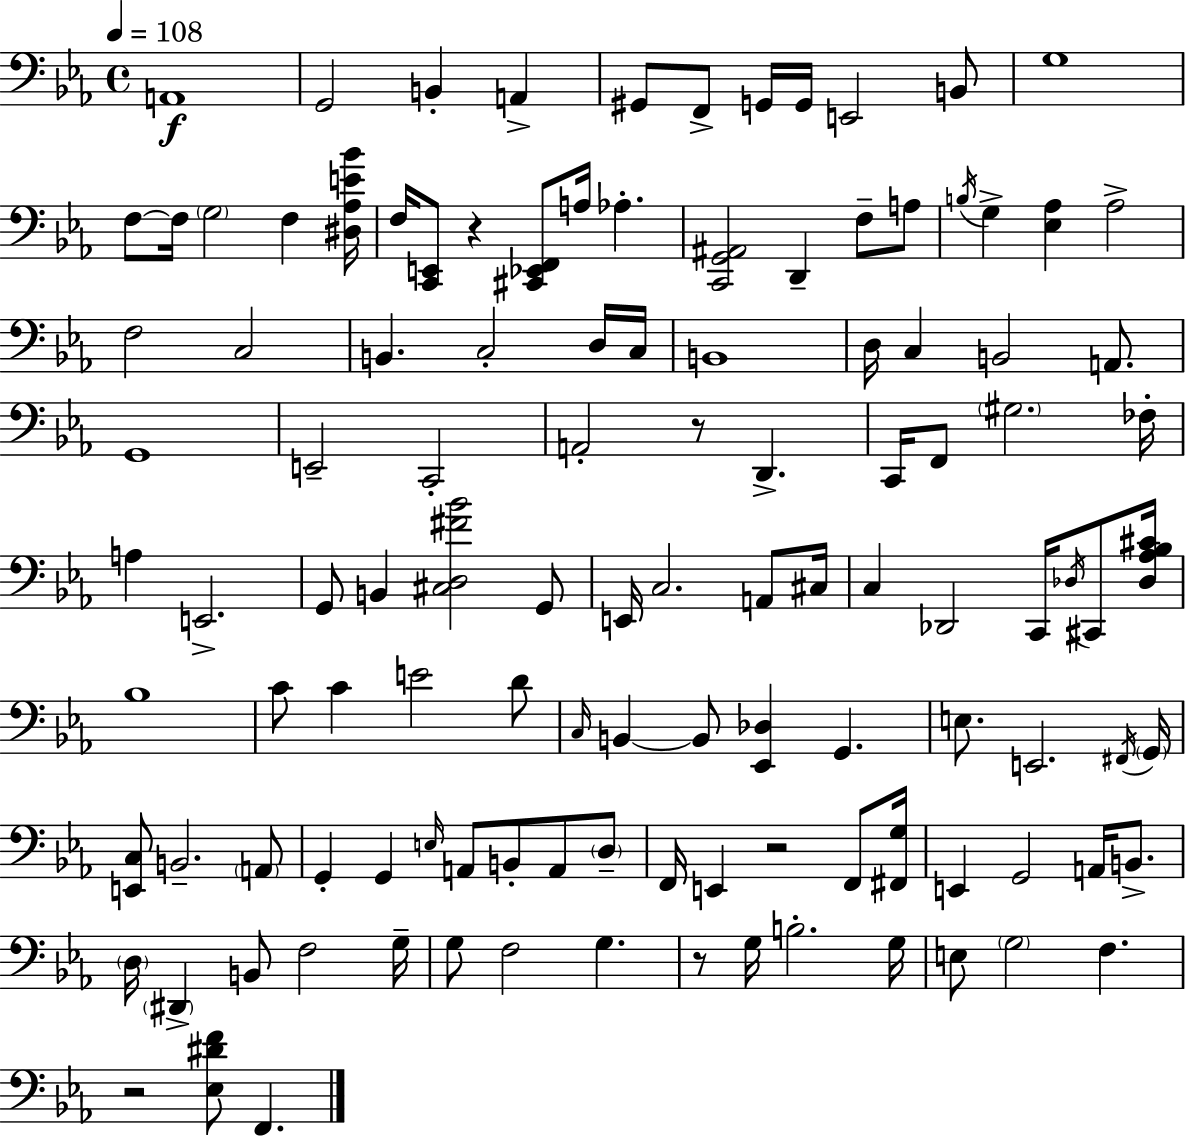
A2/w G2/h B2/q A2/q G#2/e F2/e G2/s G2/s E2/h B2/e G3/w F3/e F3/s G3/h F3/q [D#3,Ab3,E4,Bb4]/s F3/s [C2,E2]/e R/q [C#2,Eb2,F2]/e A3/s Ab3/q. [C2,G2,A#2]/h D2/q F3/e A3/e {B3/s} G3/q [Eb3,Ab3]/q Ab3/h F3/h C3/h B2/q. C3/h D3/s C3/s B2/w D3/s C3/q B2/h A2/e. G2/w E2/h C2/h A2/h R/e D2/q. C2/s F2/e G#3/h. Fb3/s A3/q E2/h. G2/e B2/q [C#3,D3,F#4,Bb4]/h G2/e E2/s C3/h. A2/e C#3/s C3/q Db2/h C2/s {Db3/s} C#2/e [Db3,Ab3,Bb3,C#4]/s Bb3/w C4/e C4/q E4/h D4/e {C3/s} B2/q B2/e [Eb2,Db3]/q G2/q. E3/e. E2/h. {F#2/s} G2/s [E2,C3]/e B2/h. A2/e G2/q G2/q {E3/s} A2/e B2/e A2/e D3/e F2/s E2/q R/h F2/e [F#2,G3]/s E2/q G2/h A2/s B2/e. D3/s D#2/q B2/e F3/h G3/s G3/e F3/h G3/q. R/e G3/s B3/h. G3/s E3/e G3/h F3/q. R/h [Eb3,D#4,F4]/e F2/q.